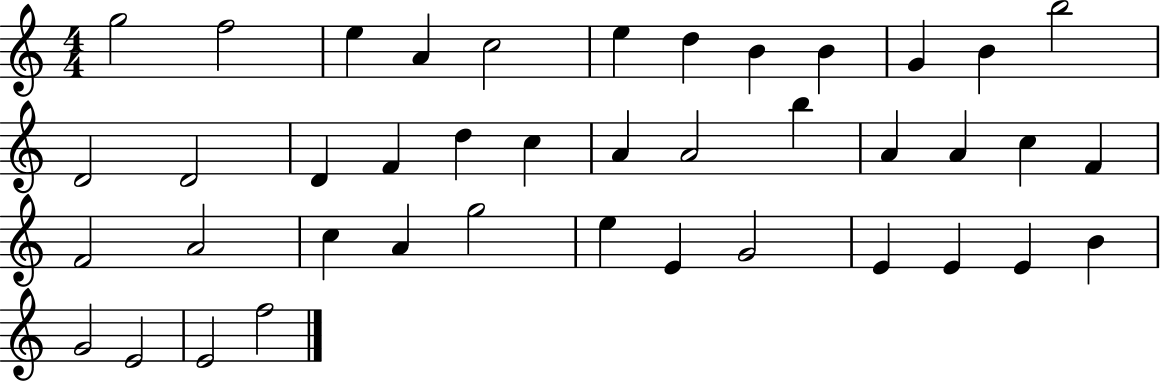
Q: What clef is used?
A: treble